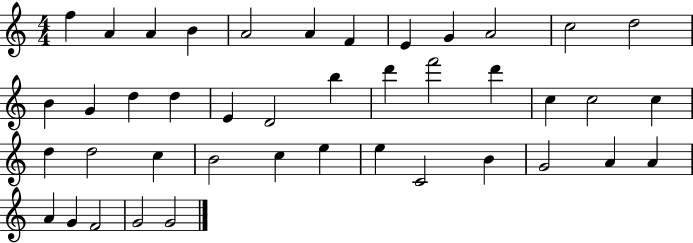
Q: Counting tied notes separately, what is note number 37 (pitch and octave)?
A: A4